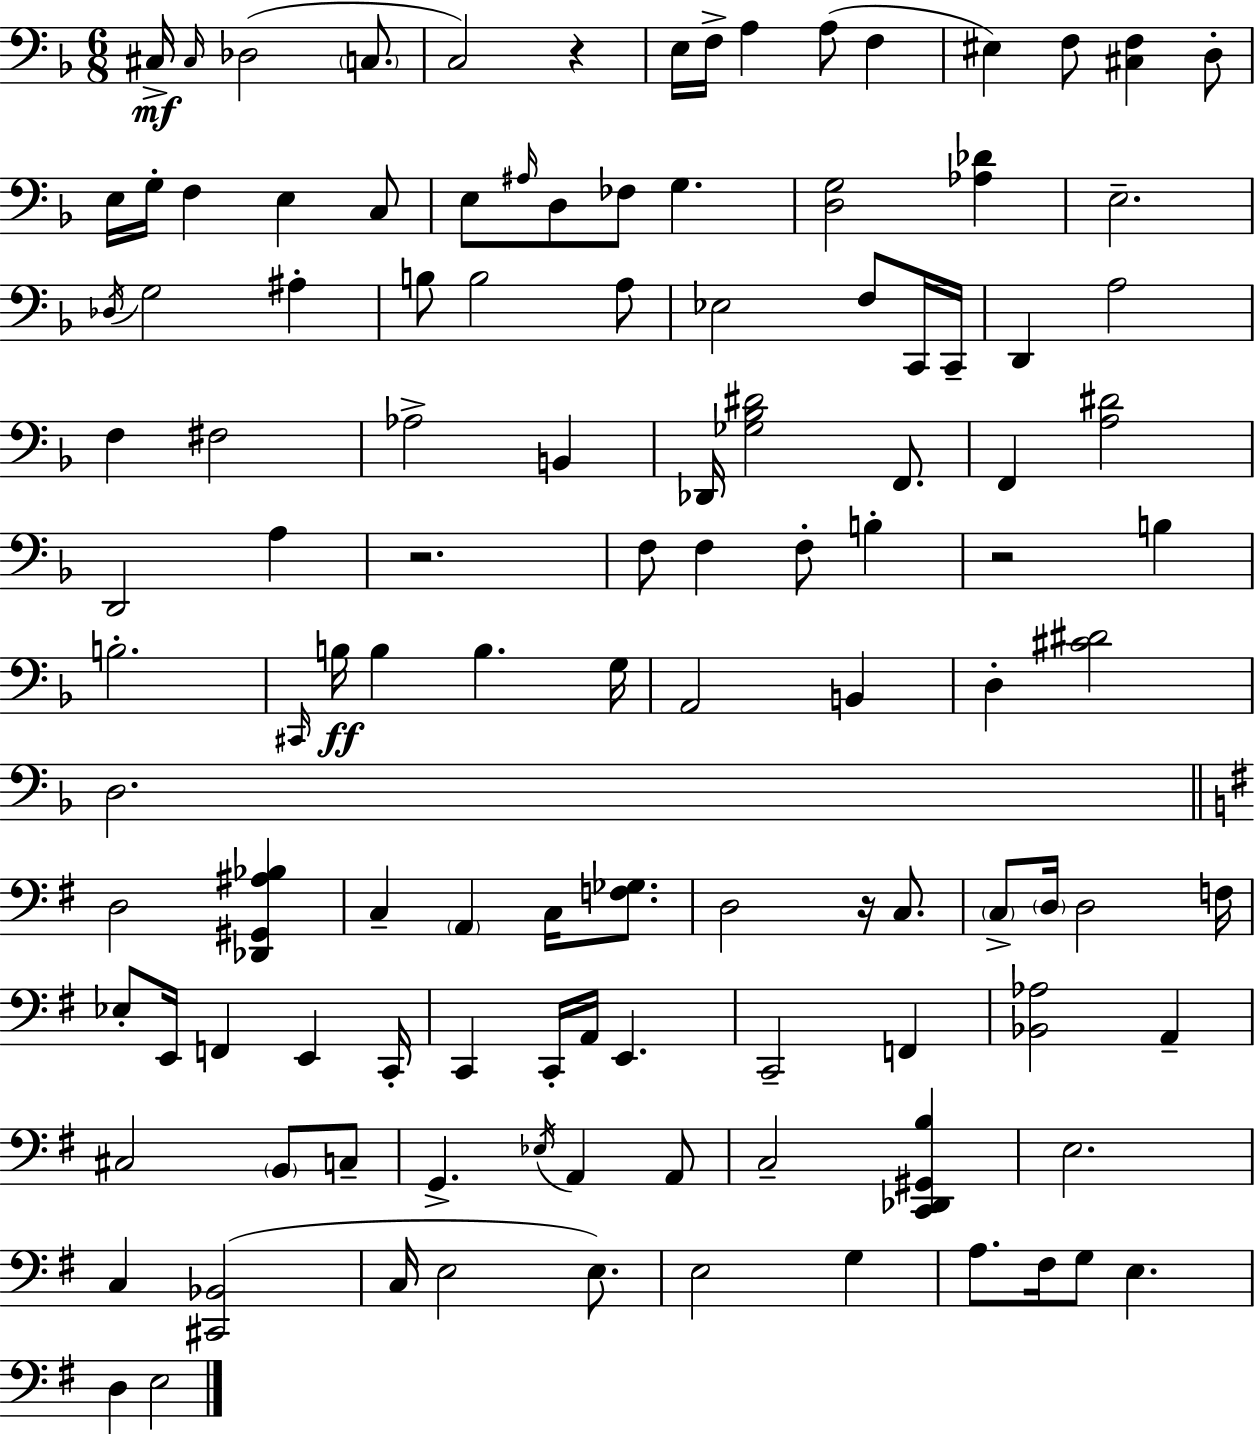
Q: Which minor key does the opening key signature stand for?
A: D minor